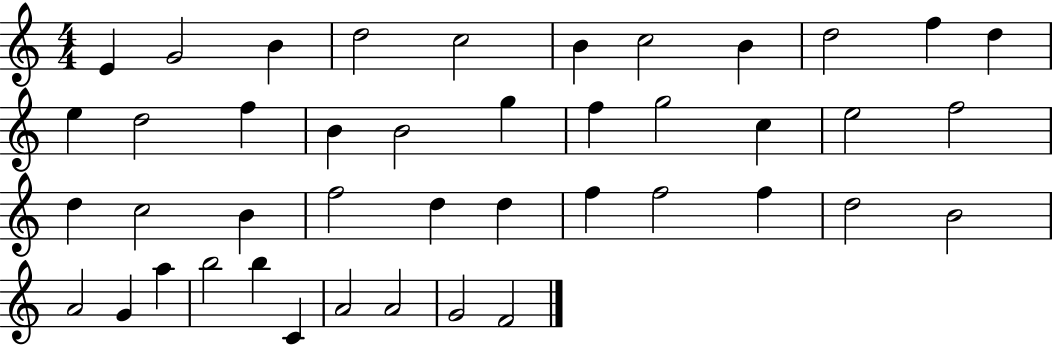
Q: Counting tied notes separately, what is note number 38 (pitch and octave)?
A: B5